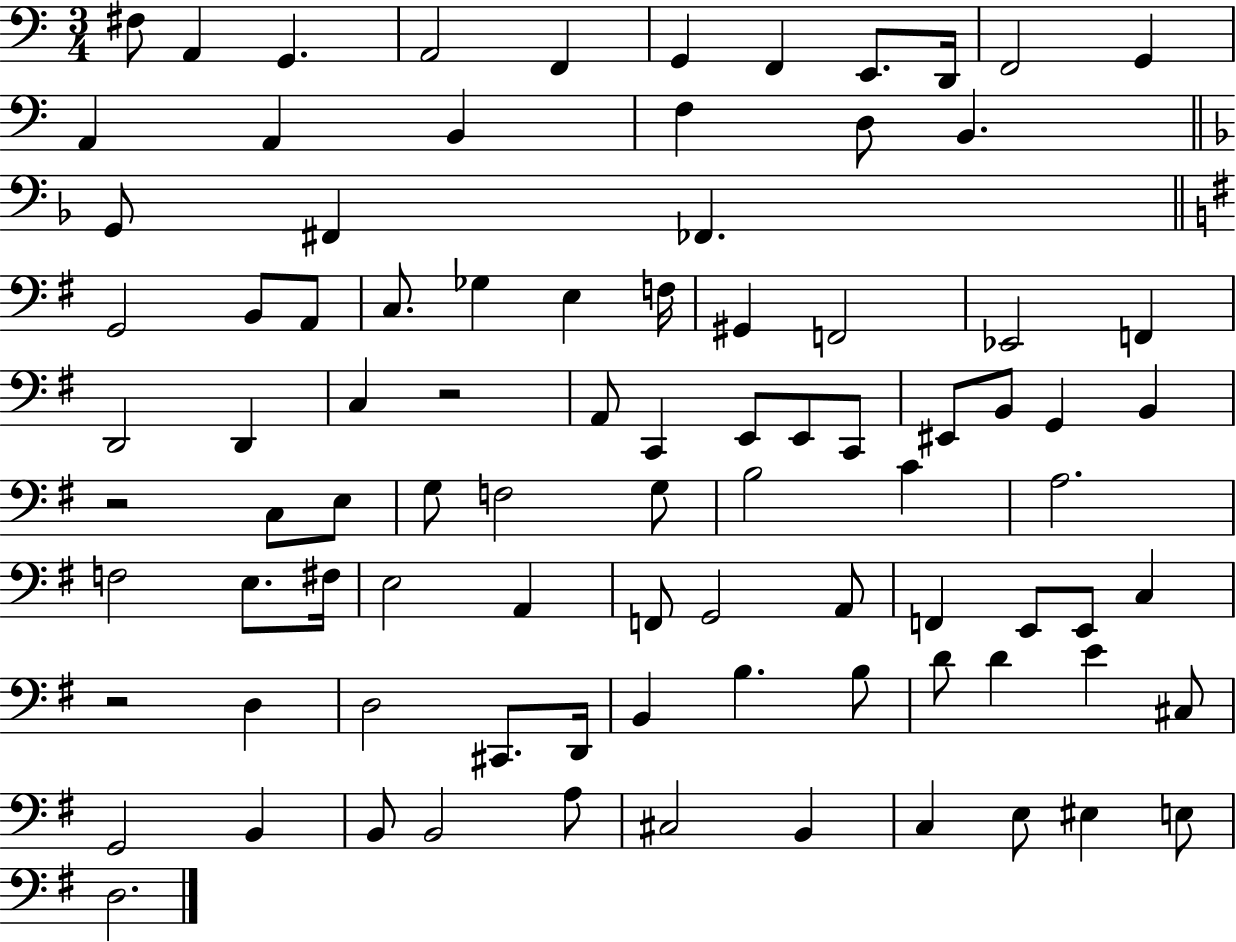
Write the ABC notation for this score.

X:1
T:
M:3/4
L:1/8
K:C clef=bass
^F, A,,2 G,,3 | A,,4 F,,2 | G,,2 F,,2 E,,3/2 D,,/2 | F,,4 G,,2 |
A,,2 A,,2 B,,2 | F,2 D, B,,3 ||
K:Dm clef=bass
G,, ^F,,2 _F,,3 ||
K:G clef=bass
G,,4 B,, A,, | C,3/2 _G,2 E,2 =F,/2 | ^G,,2 =F,,4 | _E,,4 =F,,2 |
D,,4 D,,2 | C,2 z4 | A,, C,,2 E,, E,, C,, | ^E,, B,, G,,2 B,,2 |
z4 C, E, | G, =F,4 G, | B,4 C2 | A,6 |
=F,4 E,3/2 ^F,/2 | E,4 A,,2 | =F,, G,,4 A,, | =F,,2 E,, E,, C,2 |
z4 D,2 | D,4 ^C,,3/2 D,,/2 | B,,2 B,3 B, | D D2 E2 ^C, |
G,,4 B,,2 | B,, B,,4 A, | ^C,4 B,,2 | C,2 E, ^E,2 =E, |
D,6 |]